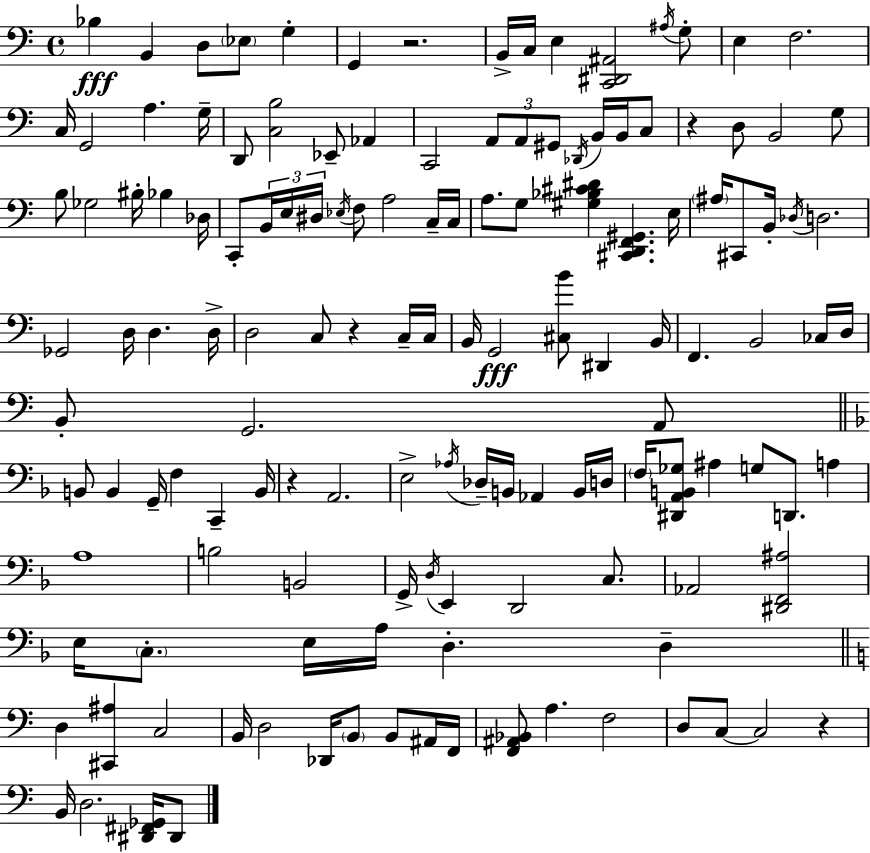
{
  \clef bass
  \time 4/4
  \defaultTimeSignature
  \key c \major
  bes4\fff b,4 d8 \parenthesize ees8 g4-. | g,4 r2. | b,16-> c16 e4 <c, dis, ais,>2 \acciaccatura { ais16 } g8-. | e4 f2. | \break c16 g,2 a4. g16-- | d,8 <c b>2 ees,8-- aes,4 | c,2 \tuplet 3/2 { a,8 a,8 gis,8 } \acciaccatura { des,16 } b,16 b,16 c8 | r4 d8 b,2 g8 | \break b8 ges2 bis16-. bes4 des16 | c,8-. \tuplet 3/2 { b,16 e16 dis16 } \acciaccatura { ees16 } f8 a2 c16-- c16 | a8. g8 <gis bes cis' dis'>4 <cis, d, f, gis,>4. e16 | \parenthesize ais16 cis,8 b,16-. \acciaccatura { des16 } d2. | \break ges,2 d16 d4. d16-> | d2 c8 r4 c16-- c16 | b,16 g,2\fff <cis b'>8 dis,4 b,16 | f,4. b,2 ces16 d16 | \break b,8-. g,2. a,8 | \bar "||" \break \key f \major b,8 b,4 g,16-- f4 c,4-- b,16 | r4 a,2. | e2-> \acciaccatura { aes16 } des16-- b,16 aes,4 b,16 d16 | \parenthesize f16 <dis, a, b, ges>8 ais4 g8 d,8. a4 | \break a1 | b2 b,2 | g,16-> \acciaccatura { d16 } e,4 d,2 c8. | aes,2 <dis, f, ais>2 | \break e16 \parenthesize c8.-. e16 a16 d4.-. d4-- | \bar "||" \break \key c \major d4 <cis, ais>4 c2 | b,16 d2 des,16 \parenthesize b,8 b,8 ais,16 f,16 | <f, ais, bes,>8 a4. f2 | d8 c8~ c2 r4 | \break b,16 d2. <dis, fis, ges,>16 dis,8 | \bar "|."
}